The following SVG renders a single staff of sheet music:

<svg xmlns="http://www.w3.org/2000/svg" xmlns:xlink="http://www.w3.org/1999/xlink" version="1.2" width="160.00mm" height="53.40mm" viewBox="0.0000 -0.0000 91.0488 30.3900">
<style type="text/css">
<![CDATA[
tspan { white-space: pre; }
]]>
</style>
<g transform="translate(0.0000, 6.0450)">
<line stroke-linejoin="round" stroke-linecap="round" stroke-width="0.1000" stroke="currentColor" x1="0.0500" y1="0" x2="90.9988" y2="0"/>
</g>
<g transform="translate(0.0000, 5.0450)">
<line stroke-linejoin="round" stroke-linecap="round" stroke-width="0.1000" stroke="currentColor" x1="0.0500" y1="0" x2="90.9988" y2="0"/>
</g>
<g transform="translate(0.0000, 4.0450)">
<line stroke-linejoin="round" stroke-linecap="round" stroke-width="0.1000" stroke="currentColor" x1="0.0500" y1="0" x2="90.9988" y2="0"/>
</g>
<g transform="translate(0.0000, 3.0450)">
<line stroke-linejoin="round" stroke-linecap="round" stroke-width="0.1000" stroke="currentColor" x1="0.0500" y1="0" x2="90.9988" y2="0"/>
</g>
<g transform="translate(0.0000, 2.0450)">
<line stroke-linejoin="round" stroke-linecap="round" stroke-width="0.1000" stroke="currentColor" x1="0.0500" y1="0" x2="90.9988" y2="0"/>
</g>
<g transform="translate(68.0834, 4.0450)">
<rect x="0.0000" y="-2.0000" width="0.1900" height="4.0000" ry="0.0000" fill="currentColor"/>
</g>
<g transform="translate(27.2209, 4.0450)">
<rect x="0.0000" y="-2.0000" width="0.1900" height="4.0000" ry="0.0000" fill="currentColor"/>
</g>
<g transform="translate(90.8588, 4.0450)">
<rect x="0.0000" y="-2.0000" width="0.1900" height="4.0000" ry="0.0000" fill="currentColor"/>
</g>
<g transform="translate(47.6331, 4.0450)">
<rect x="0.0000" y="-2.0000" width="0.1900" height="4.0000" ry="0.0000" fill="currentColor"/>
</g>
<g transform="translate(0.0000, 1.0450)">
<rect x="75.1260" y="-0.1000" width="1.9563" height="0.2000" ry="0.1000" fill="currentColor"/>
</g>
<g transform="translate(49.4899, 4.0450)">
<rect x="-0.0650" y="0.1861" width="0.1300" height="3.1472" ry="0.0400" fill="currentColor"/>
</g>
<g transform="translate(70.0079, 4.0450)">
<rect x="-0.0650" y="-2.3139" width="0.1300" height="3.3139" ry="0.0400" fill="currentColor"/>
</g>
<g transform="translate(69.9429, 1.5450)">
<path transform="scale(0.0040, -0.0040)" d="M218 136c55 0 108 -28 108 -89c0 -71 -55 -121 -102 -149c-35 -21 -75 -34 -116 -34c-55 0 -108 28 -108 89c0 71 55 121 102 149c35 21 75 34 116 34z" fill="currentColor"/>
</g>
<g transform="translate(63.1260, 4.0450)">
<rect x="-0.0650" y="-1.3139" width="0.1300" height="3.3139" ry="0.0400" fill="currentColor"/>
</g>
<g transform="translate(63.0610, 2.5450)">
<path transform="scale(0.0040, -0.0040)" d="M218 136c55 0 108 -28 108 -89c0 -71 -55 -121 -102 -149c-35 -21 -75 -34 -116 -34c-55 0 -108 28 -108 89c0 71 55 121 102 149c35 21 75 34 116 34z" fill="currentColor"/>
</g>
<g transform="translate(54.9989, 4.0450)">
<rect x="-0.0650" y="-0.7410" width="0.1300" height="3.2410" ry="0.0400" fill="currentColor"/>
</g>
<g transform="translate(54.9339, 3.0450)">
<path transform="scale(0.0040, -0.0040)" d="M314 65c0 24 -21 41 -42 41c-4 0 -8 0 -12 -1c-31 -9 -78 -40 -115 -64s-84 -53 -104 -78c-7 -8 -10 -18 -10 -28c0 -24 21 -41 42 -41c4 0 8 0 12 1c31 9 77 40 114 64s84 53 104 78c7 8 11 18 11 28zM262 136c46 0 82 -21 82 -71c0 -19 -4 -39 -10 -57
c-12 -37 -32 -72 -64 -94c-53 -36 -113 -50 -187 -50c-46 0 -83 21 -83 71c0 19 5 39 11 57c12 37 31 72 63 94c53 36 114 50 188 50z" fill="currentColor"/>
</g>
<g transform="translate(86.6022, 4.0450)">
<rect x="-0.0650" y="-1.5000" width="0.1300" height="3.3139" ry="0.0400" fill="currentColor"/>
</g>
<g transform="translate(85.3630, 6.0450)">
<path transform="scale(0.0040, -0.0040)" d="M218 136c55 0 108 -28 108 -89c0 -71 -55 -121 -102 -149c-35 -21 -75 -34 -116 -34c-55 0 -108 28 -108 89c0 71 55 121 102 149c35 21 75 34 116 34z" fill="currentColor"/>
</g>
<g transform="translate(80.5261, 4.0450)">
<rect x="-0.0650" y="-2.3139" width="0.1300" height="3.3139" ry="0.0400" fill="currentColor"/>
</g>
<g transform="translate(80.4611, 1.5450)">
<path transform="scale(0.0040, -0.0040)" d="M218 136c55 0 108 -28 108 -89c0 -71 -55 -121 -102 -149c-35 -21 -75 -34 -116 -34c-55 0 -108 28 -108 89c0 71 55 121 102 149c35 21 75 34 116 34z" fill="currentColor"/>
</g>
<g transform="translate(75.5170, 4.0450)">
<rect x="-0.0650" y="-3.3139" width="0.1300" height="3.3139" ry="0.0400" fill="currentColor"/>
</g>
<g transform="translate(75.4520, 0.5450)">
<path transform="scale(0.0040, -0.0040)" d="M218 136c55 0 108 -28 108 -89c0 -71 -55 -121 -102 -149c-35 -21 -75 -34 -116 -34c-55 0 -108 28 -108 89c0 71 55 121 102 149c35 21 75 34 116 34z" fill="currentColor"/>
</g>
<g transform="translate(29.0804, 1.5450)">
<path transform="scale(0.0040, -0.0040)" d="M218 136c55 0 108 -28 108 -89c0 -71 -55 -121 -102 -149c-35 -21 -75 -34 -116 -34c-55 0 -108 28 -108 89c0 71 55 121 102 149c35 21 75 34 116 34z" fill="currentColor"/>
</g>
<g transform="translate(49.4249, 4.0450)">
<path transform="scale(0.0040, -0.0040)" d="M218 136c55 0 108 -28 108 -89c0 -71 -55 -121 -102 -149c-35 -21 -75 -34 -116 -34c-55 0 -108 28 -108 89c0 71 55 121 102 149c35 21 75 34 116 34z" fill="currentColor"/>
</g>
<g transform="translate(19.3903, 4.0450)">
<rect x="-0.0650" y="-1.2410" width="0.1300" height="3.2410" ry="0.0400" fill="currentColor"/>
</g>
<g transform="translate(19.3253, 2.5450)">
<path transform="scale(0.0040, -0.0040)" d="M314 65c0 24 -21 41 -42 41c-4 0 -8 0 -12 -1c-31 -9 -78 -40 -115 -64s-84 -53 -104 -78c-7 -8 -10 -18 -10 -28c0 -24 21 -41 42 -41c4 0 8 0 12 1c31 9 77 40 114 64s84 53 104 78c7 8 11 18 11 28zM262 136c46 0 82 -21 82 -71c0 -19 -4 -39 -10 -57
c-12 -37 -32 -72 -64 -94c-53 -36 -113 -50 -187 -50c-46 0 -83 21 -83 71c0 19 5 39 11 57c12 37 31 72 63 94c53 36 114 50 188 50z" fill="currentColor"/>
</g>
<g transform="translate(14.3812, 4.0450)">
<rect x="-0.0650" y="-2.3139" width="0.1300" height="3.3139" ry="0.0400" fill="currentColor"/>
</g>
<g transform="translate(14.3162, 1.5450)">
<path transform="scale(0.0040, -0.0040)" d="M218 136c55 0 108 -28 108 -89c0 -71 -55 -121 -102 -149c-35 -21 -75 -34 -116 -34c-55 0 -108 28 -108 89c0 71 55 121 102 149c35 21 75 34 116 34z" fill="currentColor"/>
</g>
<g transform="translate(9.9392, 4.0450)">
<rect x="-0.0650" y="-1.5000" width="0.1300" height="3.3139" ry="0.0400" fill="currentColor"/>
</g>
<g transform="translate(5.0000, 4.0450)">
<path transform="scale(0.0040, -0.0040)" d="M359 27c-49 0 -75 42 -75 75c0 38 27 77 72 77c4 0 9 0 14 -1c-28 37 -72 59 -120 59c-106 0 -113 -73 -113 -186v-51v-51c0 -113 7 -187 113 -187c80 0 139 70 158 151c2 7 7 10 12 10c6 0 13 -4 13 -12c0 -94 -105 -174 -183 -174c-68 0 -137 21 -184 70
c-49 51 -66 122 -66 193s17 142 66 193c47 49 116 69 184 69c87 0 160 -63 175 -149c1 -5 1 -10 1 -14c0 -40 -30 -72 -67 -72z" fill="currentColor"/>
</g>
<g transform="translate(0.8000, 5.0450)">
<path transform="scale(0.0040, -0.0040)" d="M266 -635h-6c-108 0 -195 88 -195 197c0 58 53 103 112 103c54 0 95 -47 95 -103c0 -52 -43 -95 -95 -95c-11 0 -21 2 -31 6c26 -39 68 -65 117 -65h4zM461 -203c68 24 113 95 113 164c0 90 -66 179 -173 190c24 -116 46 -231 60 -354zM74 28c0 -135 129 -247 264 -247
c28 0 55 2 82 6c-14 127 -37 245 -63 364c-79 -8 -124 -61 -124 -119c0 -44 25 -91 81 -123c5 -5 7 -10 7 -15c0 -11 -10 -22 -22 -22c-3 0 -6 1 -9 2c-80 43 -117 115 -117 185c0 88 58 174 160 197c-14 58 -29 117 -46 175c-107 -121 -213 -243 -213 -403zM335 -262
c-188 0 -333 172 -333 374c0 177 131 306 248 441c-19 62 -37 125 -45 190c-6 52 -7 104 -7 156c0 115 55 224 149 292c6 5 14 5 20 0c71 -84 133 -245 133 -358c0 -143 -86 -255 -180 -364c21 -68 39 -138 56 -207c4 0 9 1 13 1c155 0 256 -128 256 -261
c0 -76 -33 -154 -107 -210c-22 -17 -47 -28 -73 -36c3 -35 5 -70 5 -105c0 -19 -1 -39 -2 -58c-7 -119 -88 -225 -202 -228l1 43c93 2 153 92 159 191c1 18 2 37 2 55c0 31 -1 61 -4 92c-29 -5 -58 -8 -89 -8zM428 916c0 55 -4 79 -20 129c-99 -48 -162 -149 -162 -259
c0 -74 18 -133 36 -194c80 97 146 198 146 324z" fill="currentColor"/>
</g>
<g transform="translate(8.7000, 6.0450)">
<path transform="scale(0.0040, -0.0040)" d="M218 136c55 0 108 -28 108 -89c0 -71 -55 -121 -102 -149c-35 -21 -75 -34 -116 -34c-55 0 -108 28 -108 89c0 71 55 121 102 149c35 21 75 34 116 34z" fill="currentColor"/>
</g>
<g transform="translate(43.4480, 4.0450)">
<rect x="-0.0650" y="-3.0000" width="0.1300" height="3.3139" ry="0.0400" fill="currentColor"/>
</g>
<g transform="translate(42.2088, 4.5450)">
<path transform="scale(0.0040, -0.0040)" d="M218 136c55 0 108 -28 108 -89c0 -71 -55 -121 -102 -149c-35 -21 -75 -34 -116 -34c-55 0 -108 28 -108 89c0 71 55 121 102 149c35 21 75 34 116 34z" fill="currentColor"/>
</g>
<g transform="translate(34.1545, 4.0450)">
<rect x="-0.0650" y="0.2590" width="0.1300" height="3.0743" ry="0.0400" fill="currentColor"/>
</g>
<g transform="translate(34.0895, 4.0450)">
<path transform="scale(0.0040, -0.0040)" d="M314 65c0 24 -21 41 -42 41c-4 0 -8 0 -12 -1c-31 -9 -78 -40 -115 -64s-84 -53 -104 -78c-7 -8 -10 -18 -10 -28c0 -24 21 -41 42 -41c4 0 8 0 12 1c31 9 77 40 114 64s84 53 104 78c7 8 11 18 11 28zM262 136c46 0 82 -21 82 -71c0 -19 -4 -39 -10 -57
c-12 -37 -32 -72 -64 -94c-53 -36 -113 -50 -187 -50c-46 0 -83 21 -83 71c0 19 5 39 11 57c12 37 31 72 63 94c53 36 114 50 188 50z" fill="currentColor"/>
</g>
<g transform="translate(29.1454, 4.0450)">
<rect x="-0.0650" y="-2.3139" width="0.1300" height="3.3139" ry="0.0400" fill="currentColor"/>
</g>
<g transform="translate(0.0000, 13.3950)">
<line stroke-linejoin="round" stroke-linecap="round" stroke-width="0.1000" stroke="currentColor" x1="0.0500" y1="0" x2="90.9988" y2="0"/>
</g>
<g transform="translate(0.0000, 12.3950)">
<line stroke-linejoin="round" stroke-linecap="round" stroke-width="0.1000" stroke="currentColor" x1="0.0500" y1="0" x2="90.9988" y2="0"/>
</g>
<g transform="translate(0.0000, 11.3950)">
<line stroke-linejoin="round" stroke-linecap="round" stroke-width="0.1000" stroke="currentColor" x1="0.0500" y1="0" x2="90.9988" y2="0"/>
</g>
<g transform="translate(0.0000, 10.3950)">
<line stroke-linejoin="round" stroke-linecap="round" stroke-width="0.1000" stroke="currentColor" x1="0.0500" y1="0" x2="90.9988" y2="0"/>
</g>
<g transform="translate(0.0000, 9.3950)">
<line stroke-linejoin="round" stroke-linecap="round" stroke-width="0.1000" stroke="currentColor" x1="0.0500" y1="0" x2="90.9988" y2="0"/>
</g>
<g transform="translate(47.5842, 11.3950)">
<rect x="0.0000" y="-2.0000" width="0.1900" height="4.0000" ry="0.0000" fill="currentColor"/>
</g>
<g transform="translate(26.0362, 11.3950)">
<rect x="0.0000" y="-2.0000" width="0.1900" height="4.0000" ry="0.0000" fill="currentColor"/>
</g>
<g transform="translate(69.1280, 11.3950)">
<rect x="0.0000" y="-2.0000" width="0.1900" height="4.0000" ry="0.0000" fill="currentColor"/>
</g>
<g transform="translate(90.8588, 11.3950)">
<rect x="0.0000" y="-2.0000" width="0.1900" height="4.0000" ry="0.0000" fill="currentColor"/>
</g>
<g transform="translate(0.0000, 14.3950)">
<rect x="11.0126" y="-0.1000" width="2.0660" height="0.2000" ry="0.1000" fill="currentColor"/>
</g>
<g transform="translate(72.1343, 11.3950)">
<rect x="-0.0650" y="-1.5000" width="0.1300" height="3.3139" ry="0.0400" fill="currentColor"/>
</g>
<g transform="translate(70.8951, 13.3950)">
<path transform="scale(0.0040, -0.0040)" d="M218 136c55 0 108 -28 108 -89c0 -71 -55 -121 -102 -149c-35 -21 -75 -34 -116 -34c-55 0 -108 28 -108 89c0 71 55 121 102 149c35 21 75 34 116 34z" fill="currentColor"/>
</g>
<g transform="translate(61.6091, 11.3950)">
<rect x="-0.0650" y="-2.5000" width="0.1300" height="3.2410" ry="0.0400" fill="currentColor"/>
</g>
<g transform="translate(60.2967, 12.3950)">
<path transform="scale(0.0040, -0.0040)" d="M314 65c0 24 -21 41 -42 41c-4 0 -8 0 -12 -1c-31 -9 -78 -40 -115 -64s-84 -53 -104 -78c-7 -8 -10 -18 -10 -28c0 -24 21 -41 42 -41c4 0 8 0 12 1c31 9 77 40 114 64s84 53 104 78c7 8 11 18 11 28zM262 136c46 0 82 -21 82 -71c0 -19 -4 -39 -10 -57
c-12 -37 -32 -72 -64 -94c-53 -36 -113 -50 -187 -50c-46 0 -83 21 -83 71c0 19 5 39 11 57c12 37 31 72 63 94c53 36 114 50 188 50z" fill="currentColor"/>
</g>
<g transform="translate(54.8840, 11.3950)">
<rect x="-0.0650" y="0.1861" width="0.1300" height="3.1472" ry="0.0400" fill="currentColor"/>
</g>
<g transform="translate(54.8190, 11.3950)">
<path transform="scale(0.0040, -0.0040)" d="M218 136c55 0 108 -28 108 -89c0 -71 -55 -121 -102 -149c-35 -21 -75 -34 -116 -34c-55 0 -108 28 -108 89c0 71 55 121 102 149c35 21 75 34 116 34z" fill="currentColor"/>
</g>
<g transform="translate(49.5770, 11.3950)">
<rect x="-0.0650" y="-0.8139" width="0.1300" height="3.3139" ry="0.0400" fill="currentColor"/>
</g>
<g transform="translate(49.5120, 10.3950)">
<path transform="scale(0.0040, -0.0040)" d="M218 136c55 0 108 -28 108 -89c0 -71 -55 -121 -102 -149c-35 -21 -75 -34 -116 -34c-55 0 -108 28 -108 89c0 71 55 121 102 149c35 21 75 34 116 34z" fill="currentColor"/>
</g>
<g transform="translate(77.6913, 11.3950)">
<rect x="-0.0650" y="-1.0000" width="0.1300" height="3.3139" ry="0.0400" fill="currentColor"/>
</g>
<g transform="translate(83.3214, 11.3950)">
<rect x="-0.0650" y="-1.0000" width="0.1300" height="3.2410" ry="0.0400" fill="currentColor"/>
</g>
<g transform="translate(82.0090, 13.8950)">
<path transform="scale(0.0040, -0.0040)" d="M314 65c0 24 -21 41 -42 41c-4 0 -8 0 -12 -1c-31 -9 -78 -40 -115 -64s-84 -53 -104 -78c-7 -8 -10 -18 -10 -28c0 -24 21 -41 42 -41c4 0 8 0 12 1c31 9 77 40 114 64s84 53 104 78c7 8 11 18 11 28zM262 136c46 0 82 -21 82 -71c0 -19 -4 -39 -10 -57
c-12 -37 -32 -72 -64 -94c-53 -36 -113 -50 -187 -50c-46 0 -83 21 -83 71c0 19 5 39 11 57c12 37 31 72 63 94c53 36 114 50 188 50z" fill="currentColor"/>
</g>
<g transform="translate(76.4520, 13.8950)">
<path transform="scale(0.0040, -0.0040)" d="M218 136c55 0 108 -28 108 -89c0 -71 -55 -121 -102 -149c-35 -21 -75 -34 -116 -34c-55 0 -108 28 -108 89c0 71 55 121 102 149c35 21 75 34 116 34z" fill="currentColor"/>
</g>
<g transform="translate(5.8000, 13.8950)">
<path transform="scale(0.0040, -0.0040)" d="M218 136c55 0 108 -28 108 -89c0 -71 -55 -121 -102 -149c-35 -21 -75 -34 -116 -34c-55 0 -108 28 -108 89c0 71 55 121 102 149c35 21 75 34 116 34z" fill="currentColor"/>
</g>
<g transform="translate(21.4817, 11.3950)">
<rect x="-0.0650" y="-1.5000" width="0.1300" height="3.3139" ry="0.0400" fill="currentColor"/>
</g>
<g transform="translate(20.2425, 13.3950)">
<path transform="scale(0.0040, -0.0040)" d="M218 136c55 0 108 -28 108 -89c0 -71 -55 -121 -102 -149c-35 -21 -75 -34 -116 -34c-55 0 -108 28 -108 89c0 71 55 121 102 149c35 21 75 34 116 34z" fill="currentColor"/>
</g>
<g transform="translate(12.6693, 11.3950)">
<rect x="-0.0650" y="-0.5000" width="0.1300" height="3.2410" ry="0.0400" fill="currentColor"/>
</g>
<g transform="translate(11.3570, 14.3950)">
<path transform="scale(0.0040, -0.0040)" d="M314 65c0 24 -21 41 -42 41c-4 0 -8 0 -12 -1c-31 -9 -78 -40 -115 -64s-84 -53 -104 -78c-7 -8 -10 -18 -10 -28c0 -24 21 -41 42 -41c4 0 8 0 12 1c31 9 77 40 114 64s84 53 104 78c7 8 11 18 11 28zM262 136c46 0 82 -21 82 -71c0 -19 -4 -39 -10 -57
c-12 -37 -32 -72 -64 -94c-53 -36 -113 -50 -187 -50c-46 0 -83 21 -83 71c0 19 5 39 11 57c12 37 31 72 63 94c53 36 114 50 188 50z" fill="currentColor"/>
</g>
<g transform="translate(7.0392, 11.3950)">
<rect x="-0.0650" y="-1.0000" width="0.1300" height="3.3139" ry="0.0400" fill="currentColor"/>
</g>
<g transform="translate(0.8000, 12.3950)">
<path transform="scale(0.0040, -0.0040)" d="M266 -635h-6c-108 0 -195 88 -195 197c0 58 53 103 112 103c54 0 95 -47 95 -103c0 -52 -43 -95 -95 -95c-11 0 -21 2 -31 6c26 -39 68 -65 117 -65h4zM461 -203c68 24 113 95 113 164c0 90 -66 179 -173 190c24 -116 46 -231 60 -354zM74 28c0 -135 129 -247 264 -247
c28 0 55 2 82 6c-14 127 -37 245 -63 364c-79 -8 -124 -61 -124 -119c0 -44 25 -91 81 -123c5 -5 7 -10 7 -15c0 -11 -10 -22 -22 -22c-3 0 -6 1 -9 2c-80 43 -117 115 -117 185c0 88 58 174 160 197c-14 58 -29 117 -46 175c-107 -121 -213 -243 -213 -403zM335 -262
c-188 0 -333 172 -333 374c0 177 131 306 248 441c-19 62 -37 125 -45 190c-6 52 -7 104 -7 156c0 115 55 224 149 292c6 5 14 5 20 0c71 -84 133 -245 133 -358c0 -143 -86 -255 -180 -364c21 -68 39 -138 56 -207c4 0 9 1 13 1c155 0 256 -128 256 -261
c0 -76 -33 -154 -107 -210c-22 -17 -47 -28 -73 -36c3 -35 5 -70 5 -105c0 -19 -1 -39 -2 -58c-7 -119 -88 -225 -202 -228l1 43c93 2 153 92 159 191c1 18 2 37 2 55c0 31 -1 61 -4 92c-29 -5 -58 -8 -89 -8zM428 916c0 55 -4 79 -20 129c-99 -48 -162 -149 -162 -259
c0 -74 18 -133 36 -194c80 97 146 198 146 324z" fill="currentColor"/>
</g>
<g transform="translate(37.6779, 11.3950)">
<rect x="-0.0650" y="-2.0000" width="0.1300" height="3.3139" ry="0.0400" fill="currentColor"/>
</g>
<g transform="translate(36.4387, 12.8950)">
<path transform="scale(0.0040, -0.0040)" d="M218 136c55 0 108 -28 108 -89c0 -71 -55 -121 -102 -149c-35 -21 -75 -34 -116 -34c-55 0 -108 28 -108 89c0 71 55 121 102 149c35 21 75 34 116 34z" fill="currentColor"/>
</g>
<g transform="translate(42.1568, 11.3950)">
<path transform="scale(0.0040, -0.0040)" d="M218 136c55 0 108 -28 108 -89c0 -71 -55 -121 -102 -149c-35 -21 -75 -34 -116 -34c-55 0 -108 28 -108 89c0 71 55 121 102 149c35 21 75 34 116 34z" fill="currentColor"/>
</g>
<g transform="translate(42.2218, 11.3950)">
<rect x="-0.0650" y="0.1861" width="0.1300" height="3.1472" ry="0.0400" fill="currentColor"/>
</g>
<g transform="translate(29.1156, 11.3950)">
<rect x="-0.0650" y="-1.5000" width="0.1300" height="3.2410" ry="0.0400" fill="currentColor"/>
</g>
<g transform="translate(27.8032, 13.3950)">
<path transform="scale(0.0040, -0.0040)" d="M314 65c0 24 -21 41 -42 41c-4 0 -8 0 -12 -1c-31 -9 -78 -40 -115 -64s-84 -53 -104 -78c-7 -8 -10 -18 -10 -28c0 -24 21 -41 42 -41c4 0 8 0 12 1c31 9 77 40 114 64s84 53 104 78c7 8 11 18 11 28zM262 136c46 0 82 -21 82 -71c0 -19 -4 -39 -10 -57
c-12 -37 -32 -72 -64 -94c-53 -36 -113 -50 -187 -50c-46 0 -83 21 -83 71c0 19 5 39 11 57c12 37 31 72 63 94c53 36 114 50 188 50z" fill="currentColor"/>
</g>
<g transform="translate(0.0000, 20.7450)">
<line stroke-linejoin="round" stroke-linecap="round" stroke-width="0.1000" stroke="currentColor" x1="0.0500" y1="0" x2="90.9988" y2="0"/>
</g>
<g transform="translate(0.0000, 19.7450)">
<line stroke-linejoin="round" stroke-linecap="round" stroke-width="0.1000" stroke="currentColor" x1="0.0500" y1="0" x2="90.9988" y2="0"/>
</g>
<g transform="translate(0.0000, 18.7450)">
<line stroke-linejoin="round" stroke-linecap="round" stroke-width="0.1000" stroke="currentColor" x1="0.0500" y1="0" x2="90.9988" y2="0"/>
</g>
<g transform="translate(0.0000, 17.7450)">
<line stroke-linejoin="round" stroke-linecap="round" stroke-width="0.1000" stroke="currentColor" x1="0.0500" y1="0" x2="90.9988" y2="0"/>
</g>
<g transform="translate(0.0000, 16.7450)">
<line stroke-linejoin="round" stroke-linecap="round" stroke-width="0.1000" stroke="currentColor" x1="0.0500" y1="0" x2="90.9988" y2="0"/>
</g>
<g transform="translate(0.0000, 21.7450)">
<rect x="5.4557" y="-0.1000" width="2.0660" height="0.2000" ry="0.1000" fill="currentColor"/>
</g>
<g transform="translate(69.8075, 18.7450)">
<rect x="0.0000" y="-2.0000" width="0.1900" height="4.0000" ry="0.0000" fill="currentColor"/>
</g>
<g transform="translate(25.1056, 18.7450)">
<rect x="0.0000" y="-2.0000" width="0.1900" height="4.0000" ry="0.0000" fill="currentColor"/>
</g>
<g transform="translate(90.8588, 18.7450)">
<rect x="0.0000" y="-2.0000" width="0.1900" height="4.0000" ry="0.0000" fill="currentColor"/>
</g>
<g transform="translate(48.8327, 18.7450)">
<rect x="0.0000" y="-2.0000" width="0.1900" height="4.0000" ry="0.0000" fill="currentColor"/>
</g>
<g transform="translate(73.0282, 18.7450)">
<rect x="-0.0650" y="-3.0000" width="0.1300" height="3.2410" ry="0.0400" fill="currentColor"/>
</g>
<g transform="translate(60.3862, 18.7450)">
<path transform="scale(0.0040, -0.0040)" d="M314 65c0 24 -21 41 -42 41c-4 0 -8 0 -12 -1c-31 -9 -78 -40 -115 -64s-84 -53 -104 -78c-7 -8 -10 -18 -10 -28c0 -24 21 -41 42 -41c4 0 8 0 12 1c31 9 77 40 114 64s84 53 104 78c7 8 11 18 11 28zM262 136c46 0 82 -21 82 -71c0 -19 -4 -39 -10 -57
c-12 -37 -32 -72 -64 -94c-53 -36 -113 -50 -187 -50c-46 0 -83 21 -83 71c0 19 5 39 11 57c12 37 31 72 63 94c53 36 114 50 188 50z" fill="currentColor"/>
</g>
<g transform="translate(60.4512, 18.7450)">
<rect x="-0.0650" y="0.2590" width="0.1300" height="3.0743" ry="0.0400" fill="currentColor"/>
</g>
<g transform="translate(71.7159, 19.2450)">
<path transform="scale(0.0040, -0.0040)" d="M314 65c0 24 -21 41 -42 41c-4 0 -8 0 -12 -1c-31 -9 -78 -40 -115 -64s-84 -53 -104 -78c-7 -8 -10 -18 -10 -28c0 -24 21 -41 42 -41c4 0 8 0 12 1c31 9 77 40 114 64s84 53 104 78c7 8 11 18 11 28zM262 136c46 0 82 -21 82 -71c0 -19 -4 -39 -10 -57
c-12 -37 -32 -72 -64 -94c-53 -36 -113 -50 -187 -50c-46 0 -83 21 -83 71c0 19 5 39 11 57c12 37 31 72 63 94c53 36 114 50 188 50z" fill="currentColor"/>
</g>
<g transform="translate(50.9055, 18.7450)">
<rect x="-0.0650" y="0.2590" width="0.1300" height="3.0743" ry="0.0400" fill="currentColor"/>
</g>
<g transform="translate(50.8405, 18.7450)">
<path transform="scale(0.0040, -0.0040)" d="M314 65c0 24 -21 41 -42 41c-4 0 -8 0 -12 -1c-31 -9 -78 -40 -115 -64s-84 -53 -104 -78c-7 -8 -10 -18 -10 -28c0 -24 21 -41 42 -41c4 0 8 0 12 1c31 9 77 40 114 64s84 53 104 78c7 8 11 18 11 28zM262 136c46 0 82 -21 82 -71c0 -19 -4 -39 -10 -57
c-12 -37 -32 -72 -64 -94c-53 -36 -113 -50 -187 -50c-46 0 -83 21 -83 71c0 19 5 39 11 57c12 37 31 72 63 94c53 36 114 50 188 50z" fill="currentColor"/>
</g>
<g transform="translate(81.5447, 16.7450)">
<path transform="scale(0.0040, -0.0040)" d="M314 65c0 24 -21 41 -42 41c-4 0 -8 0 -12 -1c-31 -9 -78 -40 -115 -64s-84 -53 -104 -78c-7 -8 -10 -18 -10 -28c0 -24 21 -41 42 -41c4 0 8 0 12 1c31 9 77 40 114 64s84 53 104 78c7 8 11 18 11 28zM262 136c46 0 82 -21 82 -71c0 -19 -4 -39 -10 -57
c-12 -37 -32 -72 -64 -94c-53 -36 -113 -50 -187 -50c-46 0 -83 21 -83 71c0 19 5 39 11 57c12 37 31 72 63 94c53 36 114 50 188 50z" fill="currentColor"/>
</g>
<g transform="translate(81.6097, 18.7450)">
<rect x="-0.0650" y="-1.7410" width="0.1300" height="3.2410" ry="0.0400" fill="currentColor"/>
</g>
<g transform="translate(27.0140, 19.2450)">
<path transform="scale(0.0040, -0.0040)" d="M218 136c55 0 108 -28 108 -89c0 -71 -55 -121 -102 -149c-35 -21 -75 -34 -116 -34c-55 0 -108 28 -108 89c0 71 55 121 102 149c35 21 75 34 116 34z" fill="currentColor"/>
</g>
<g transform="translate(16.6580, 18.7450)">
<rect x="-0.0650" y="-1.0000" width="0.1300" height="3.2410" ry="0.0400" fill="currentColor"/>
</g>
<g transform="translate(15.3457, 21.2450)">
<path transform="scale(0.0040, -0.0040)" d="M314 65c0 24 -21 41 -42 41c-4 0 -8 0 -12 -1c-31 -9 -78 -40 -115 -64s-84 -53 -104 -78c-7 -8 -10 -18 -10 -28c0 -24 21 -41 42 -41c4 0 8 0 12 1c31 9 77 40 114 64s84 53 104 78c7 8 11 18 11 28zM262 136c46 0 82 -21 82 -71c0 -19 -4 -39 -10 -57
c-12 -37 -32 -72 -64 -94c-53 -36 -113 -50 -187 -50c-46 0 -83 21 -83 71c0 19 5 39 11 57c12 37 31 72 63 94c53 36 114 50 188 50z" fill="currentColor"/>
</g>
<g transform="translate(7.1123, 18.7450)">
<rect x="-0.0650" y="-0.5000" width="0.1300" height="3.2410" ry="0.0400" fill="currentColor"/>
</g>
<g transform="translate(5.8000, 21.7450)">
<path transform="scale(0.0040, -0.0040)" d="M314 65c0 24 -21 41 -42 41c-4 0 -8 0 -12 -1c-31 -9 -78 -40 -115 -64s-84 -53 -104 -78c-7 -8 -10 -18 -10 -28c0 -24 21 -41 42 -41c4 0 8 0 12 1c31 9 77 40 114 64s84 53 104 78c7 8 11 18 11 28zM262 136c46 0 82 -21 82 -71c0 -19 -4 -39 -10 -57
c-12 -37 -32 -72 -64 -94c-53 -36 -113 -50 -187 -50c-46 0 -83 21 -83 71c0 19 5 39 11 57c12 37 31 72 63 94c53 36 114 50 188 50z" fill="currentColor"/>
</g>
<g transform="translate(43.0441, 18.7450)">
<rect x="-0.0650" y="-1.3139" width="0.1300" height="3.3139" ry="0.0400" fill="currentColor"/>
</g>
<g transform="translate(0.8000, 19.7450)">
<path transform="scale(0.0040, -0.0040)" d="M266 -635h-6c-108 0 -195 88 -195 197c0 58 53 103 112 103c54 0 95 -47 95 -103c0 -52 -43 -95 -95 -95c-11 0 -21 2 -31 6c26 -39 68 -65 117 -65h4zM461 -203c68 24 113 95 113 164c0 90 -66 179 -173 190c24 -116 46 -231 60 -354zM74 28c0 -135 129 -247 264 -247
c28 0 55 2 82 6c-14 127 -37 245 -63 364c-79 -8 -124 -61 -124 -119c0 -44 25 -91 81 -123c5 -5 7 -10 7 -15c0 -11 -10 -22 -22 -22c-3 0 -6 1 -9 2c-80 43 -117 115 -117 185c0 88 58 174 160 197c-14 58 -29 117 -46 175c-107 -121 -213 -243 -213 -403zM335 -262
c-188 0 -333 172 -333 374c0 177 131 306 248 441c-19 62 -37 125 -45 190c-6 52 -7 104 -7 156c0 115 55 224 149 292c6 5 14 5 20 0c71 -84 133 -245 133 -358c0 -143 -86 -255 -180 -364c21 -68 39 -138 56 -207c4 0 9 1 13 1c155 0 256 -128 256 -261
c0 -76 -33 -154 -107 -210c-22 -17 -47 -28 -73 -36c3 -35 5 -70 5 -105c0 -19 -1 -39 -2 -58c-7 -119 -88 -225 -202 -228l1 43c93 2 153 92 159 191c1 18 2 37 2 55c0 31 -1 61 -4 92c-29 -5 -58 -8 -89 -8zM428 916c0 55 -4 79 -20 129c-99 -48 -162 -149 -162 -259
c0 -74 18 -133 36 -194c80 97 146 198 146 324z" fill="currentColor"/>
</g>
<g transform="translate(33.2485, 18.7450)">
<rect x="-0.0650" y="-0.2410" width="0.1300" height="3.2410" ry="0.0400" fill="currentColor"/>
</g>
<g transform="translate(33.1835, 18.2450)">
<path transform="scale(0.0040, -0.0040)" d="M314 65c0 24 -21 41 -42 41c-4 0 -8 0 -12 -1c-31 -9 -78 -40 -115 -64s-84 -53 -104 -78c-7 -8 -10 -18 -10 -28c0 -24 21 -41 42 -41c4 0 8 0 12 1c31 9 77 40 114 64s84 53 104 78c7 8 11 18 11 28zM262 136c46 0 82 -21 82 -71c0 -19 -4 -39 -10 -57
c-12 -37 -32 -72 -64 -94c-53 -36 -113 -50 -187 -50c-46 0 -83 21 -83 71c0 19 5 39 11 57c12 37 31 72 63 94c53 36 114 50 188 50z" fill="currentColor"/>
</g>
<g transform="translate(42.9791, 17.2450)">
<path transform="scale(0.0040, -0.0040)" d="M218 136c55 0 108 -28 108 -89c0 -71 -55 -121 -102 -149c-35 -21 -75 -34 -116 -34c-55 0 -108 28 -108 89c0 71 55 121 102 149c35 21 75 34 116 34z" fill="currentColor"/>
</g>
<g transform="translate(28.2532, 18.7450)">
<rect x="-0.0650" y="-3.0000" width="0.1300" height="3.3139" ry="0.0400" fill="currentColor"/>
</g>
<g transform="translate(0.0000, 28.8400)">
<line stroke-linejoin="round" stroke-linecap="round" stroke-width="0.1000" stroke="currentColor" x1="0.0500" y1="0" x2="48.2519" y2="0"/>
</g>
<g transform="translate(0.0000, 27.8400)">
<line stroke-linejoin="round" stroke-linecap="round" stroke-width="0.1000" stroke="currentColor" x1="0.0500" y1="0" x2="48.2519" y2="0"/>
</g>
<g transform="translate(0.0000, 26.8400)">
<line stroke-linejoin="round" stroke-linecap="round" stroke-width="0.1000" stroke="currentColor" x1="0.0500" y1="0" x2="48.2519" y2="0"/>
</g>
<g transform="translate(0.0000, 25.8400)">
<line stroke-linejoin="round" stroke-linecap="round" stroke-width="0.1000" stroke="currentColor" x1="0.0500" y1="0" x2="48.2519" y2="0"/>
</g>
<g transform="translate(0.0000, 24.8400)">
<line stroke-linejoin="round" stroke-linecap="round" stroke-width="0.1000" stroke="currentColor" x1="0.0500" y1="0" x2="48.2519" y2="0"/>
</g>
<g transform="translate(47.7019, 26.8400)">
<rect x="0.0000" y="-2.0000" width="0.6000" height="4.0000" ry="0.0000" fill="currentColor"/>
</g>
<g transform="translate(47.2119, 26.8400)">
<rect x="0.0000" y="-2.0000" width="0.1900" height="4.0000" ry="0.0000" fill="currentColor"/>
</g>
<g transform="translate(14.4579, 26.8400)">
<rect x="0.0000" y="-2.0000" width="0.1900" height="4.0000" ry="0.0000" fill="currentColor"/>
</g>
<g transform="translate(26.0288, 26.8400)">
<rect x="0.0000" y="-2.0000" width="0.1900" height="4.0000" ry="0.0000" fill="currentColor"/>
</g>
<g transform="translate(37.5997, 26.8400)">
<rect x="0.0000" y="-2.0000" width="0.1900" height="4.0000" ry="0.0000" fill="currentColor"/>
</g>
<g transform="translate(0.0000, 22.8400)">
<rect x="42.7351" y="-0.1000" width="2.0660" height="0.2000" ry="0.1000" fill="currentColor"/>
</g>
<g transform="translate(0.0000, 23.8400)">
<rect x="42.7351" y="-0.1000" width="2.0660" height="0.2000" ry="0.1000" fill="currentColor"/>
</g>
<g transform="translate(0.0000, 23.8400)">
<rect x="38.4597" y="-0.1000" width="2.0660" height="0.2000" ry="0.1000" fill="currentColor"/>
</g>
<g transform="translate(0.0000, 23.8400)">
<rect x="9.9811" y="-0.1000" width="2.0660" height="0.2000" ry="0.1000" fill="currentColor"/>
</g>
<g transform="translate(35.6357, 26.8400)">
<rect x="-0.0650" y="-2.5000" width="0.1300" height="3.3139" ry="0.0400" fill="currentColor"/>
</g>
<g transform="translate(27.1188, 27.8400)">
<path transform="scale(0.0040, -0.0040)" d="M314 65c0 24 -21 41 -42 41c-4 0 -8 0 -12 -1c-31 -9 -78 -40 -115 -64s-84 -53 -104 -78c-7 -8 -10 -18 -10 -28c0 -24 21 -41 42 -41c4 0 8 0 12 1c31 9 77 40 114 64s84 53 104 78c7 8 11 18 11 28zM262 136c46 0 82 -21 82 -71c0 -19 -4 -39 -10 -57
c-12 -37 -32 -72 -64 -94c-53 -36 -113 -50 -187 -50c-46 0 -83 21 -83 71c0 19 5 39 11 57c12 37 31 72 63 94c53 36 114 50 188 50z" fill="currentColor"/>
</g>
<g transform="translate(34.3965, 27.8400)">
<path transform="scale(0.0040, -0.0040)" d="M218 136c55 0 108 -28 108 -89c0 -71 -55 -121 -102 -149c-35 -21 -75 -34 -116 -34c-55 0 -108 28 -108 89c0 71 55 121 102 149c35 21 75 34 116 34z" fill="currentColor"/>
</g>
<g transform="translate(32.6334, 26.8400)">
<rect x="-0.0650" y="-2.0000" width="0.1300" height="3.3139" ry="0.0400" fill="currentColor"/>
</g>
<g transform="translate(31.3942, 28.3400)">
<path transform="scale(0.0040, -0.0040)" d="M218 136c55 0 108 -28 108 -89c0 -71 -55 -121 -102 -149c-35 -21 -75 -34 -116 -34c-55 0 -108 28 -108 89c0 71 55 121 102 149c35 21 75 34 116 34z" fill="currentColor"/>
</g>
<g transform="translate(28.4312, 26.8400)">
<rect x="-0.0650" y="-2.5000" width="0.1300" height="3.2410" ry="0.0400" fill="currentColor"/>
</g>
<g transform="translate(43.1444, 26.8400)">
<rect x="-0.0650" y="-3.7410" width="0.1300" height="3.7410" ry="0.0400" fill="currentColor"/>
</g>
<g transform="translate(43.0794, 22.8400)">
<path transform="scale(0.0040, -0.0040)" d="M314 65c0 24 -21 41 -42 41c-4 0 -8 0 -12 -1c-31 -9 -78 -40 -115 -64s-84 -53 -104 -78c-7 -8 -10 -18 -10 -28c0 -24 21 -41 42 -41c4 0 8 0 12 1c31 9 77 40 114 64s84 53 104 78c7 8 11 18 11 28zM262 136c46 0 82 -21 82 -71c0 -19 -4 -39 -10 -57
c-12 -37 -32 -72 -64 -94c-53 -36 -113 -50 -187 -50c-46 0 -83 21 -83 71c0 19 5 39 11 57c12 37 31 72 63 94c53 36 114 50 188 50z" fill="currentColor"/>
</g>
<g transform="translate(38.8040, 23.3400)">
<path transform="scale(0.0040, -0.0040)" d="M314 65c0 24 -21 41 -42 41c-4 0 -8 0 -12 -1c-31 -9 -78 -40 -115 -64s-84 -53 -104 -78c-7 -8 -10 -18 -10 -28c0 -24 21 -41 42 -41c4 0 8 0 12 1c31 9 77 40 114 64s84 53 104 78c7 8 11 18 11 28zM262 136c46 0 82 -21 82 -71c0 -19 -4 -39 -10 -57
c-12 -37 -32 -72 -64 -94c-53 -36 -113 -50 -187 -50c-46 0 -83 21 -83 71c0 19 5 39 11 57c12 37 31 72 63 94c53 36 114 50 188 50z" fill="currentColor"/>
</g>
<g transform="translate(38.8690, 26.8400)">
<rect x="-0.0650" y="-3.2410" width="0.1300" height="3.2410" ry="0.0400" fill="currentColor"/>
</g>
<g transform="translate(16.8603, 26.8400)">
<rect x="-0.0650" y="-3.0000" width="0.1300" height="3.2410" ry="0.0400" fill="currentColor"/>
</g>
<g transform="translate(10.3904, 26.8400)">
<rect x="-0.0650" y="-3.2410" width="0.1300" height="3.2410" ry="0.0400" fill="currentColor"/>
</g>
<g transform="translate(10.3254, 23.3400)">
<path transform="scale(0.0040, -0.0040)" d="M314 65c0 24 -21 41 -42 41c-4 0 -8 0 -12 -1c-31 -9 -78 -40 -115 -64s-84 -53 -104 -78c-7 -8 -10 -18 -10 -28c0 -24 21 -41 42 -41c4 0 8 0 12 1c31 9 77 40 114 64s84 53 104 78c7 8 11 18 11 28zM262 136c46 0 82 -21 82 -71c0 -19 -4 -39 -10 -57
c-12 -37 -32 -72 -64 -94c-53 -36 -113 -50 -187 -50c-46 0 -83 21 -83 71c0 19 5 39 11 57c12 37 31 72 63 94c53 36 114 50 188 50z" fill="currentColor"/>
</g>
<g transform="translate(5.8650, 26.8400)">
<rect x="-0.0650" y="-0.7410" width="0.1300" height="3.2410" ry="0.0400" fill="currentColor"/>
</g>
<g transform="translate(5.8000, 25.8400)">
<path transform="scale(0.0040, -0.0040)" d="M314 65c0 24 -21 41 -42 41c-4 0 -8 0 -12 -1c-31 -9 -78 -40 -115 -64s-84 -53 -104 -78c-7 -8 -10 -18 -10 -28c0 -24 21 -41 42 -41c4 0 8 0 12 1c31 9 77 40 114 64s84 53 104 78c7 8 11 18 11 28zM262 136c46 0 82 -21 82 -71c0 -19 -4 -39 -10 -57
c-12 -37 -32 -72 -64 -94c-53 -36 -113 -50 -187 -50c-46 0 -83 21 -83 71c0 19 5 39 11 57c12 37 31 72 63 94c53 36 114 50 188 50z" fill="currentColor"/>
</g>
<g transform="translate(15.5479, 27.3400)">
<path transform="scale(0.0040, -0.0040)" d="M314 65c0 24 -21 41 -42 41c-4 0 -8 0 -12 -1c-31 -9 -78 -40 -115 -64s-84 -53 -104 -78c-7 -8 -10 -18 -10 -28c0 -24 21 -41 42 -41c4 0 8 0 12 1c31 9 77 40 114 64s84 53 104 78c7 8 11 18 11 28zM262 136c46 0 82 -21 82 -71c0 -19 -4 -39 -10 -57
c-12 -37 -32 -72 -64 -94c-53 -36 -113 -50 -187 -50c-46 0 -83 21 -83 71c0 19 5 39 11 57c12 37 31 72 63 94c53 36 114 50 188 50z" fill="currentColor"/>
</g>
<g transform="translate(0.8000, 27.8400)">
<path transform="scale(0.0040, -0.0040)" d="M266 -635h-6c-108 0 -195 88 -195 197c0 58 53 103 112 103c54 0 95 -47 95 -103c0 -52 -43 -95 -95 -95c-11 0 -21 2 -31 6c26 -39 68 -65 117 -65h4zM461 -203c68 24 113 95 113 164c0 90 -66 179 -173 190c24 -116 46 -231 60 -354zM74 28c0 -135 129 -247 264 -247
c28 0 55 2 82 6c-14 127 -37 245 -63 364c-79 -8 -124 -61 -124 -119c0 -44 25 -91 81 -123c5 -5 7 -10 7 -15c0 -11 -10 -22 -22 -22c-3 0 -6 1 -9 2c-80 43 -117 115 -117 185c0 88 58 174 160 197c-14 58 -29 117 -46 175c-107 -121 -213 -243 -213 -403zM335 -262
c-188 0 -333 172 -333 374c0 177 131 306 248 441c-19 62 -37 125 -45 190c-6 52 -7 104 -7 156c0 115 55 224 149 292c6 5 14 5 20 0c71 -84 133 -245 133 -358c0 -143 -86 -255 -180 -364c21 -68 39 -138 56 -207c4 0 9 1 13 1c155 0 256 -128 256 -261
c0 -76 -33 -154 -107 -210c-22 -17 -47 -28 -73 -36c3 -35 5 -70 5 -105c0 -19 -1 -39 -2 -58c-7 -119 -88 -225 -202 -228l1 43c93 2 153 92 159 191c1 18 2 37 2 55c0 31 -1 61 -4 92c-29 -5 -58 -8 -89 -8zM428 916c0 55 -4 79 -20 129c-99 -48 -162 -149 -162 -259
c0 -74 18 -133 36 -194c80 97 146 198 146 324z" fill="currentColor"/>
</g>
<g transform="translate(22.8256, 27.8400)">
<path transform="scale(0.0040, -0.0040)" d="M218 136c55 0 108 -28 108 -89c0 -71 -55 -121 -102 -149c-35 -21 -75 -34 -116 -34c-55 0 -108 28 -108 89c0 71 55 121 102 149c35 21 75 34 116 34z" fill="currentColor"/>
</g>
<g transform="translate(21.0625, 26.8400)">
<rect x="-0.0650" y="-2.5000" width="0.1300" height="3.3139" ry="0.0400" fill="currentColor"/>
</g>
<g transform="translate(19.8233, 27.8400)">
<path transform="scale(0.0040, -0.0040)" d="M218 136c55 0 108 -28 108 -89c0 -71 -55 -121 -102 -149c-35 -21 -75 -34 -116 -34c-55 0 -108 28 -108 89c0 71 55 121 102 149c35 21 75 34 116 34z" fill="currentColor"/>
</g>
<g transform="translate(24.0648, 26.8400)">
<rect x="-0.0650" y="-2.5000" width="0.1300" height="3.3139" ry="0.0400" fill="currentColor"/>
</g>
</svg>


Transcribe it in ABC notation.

X:1
T:
M:C
L:1/8
K:C
E2 g2 e4 | g2 B4 A2 | B2 d4 e2 | g2 b2 g2 E2 |
D2 C4 E2 | E4 F2 B2 | d2 B2 G4 | E2 D2 D4 |
C4 D4 | A2 c4 e2 | B4 B4 | A4 f4 |
d4 b4 | A4 G2 G2 | G4 F2 G2 | b4 c'4 |]